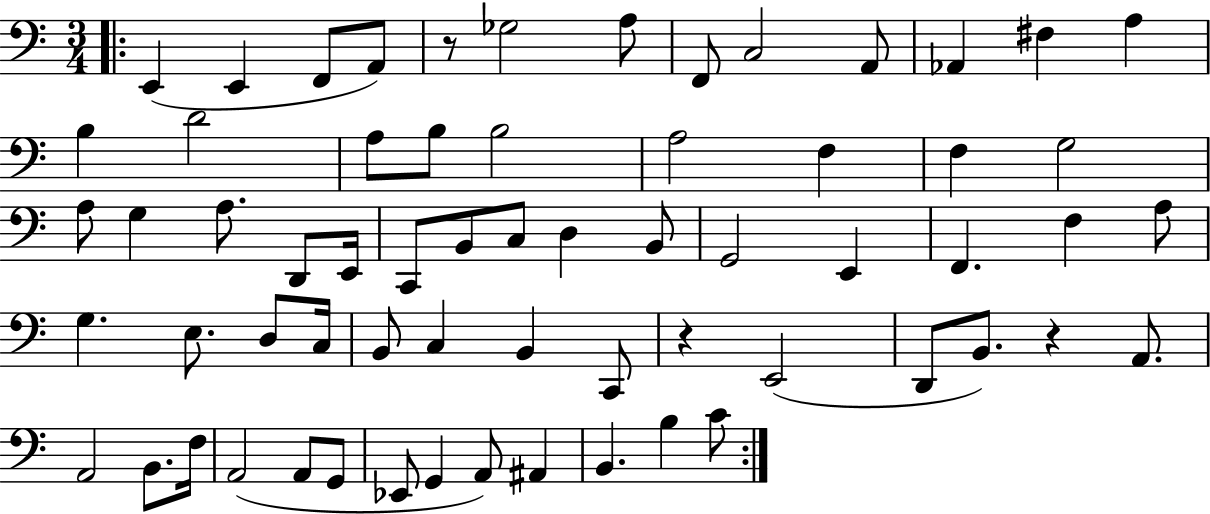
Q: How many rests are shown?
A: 3